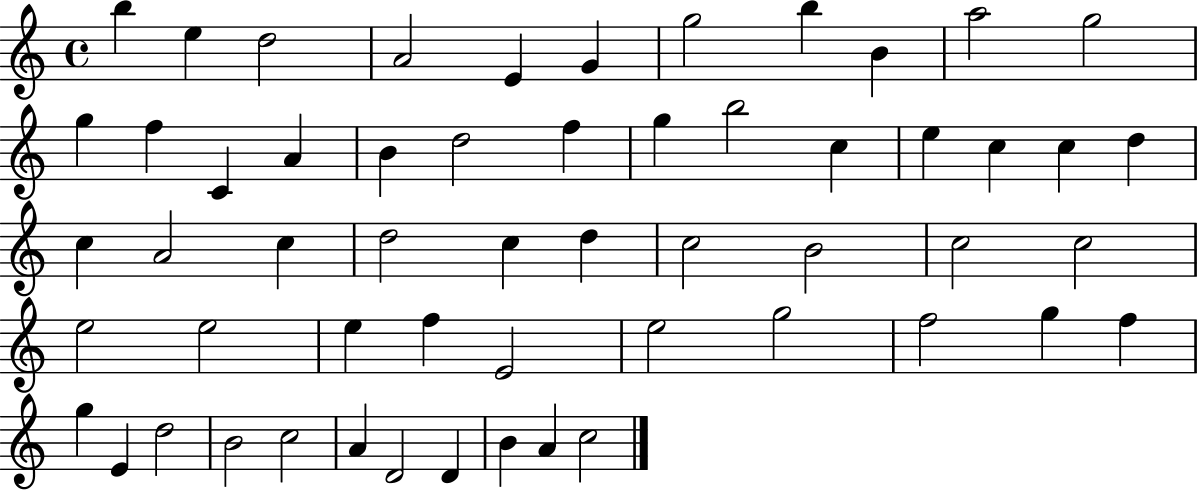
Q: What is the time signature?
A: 4/4